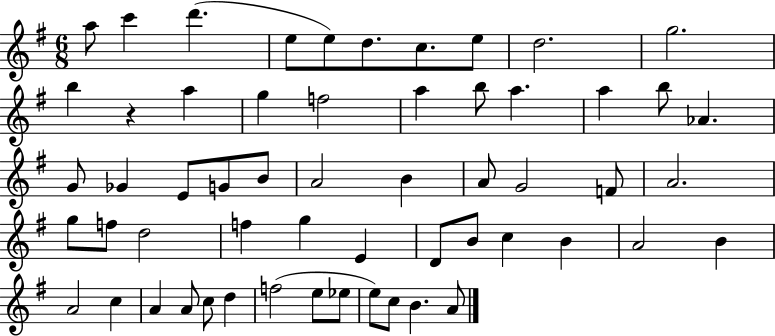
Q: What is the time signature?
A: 6/8